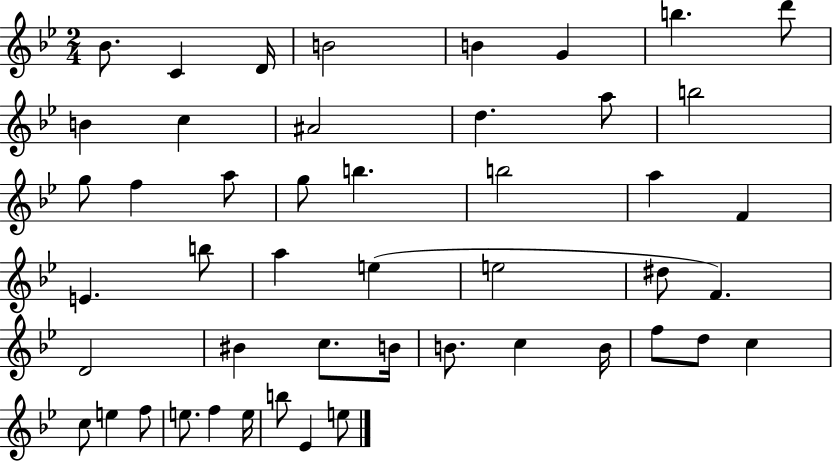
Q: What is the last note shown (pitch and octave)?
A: E5